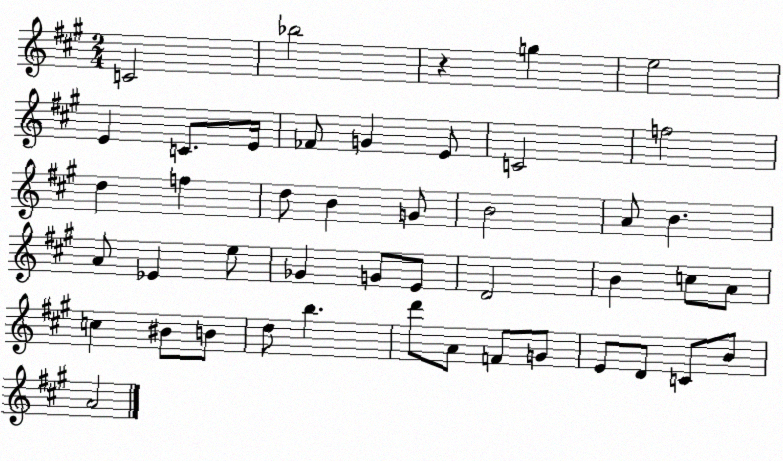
X:1
T:
M:2/4
L:1/8
K:A
=C4 | _b4 | z2 =g2 | e4 |
E2 =C3/2 E/2 | _F =G2 E | =C4 | =f4 |
d2 =f2 | d B2 =G | B4 | A B3 |
A _E2 =e | _G2 =G E | D4 | B2 =c A |
=c2 ^B =B | d b3 | d' A =F =G | E D =C B |
A4 |]